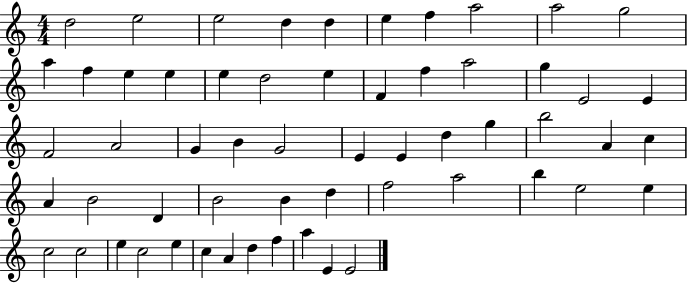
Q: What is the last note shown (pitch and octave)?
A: E4